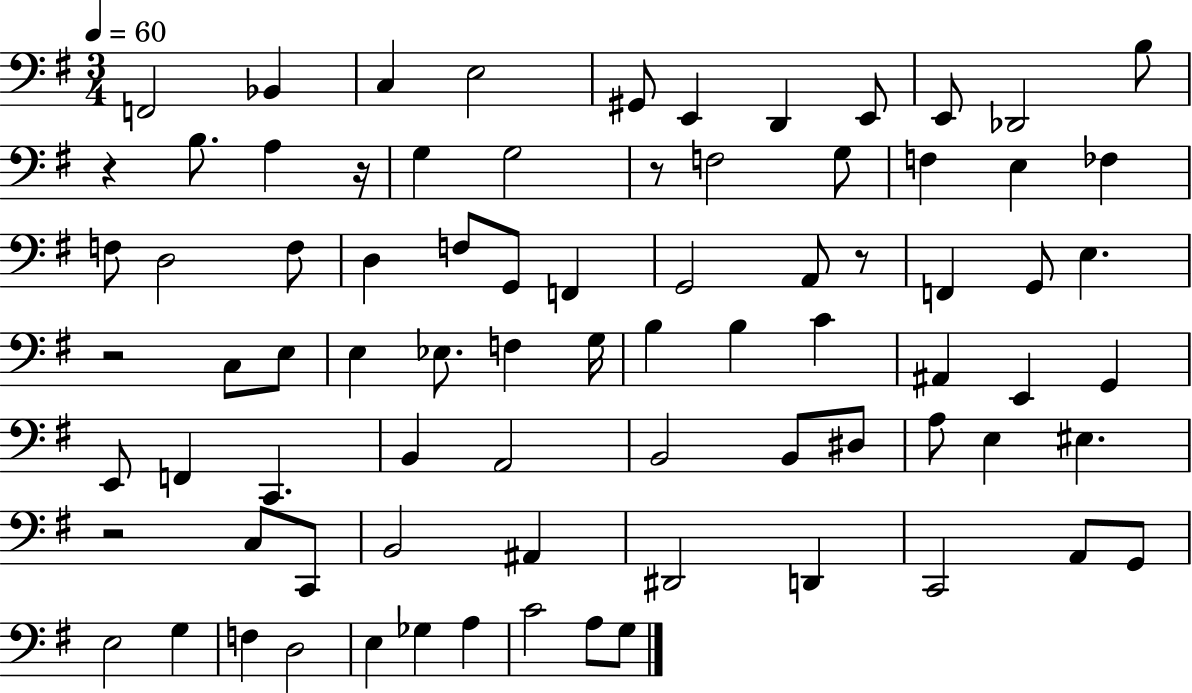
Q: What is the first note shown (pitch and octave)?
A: F2